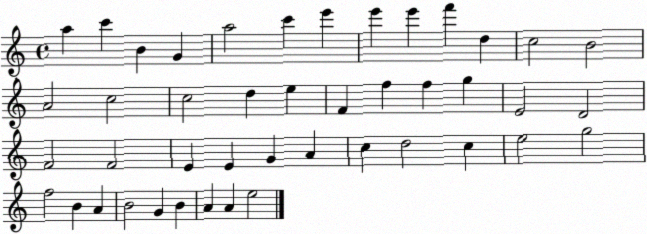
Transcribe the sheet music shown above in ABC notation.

X:1
T:
M:C
L:1/8
K:C
a2 c'2 B2 G2 | a4 c'2 e'2 | e'2 e'2 f'2 d2 | c4 B4 |
A4 c4 | c4 d2 e2 | F2 f2 f2 g2 | E4 D4 |
F4 F4 | E2 E2 G2 A2 | c2 d4 c2 | e4 g4 |
f4 B2 A2 | B4 G2 B2 | A2 A2 e4 |]